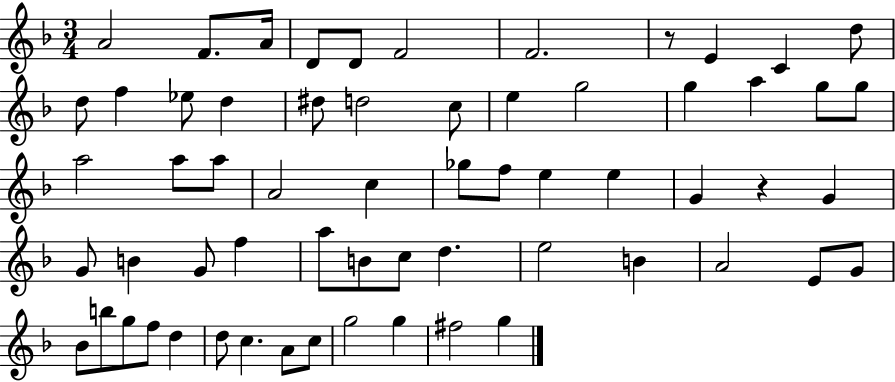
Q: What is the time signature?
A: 3/4